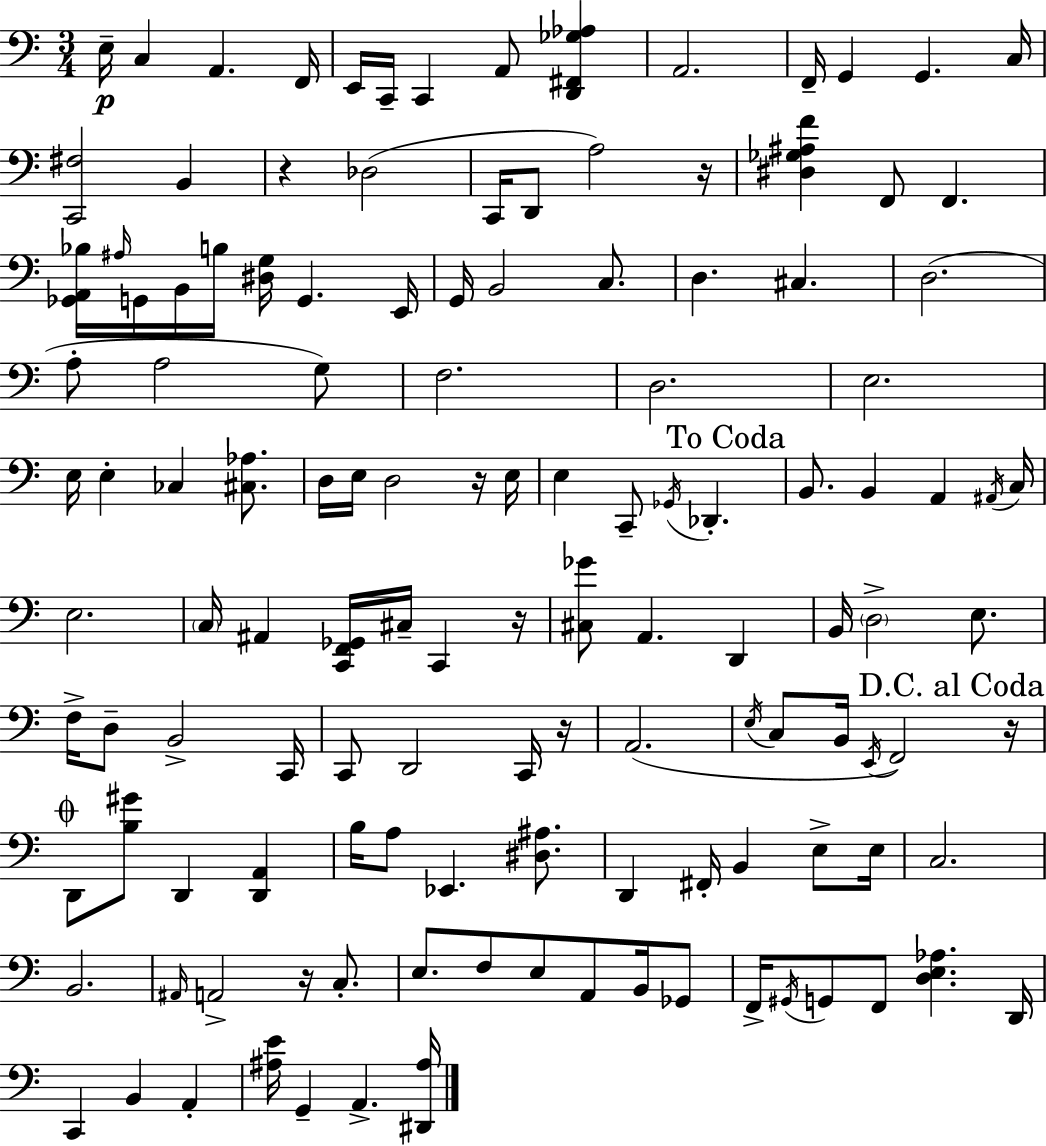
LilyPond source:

{
  \clef bass
  \numericTimeSignature
  \time 3/4
  \key c \major
  e16--\p c4 a,4. f,16 | e,16 c,16-- c,4 a,8 <d, fis, ges aes>4 | a,2. | f,16-- g,4 g,4. c16 | \break <c, fis>2 b,4 | r4 des2( | c,16 d,8 a2) r16 | <dis ges ais f'>4 f,8 f,4. | \break <ges, a, bes>16 \grace { ais16 } g,16 b,16 b16 <dis g>16 g,4. e,16 | g,16 b,2 c8. | d4. cis4. | d2.( | \break a8-. a2 g8) | f2. | d2. | e2. | \break e16 e4-. ces4 <cis aes>8. | d16 e16 d2 r16 e16 | e4 c,8-- \acciaccatura { ges,16 } des,4.-. | \once \override Score.RehearsalMark.break-visibility = #begin-of-line-invisible \once \override Score.RehearsalMark.self-alignment-X = #RIGHT \mark "To Coda" b,8. b,4 a,4 \acciaccatura { ais,16 } c16 | \break e2. | \parenthesize c16 ais,4 <c, f, ges,>16 cis16-- c,4 r16 | <cis ges'>8 a,4. d,4 | b,16 \parenthesize d2-> e8. | \break f16-> d8-- b,2-> c,16 | c,8 d,2 c,16 r16 | a,2.( | \acciaccatura { e16 } c8 b,16 \acciaccatura { e,16 } f,2) r16 | \break \once \override Score.RehearsalMark.break-visibility = #begin-of-line-invisible \once \override Score.RehearsalMark.self-alignment-X = #RIGHT \mark "D.C. al Coda" <>^\markup { \musicglyph "scripts.coda" } d,8 <b gis'>8 d,4 <d, a,>4 | b16 a8 ees,4. <dis ais>8. | d,4 fis,16-. b,4 e8-> e16 | c2. | \break b,2. | \grace { ais,16 } a,2-> r16 c8.-. | e8. f8 e8 a,8 b,16 ges,8 | f,16-> \acciaccatura { gis,16 } g,8 f,8 <d e aes>4. d,16 | \break c,4 b,4 a,4-. | <ais e'>16 g,4-- a,4.-> <dis, ais>16 | \bar "|."
}